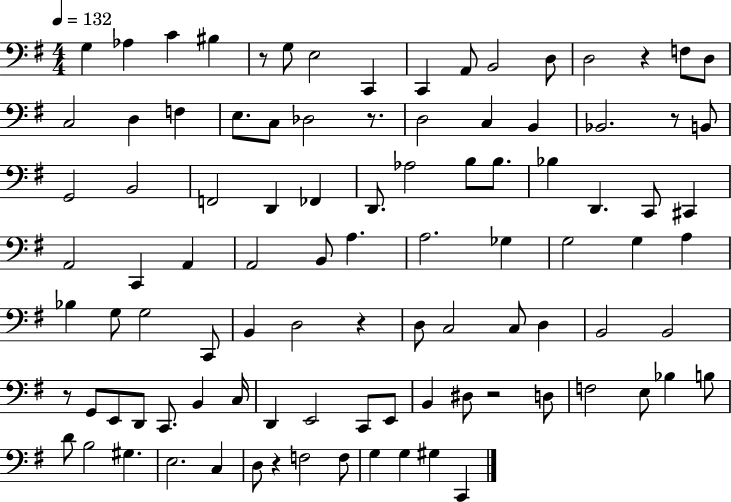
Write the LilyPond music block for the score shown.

{
  \clef bass
  \numericTimeSignature
  \time 4/4
  \key g \major
  \tempo 4 = 132
  g4 aes4 c'4 bis4 | r8 g8 e2 c,4 | c,4 a,8 b,2 d8 | d2 r4 f8 d8 | \break c2 d4 f4 | e8. c8 des2 r8. | d2 c4 b,4 | bes,2. r8 b,8 | \break g,2 b,2 | f,2 d,4 fes,4 | d,8. aes2 b8 b8. | bes4 d,4. c,8 cis,4 | \break a,2 c,4 a,4 | a,2 b,8 a4. | a2. ges4 | g2 g4 a4 | \break bes4 g8 g2 c,8 | b,4 d2 r4 | d8 c2 c8 d4 | b,2 b,2 | \break r8 g,8 e,8 d,8 c,8. b,4 c16 | d,4 e,2 c,8 e,8 | b,4 dis8 r2 d8 | f2 e8 bes4 b8 | \break d'8 b2 gis4. | e2. c4 | d8 r4 f2 f8 | g4 g4 gis4 c,4 | \break \bar "|."
}